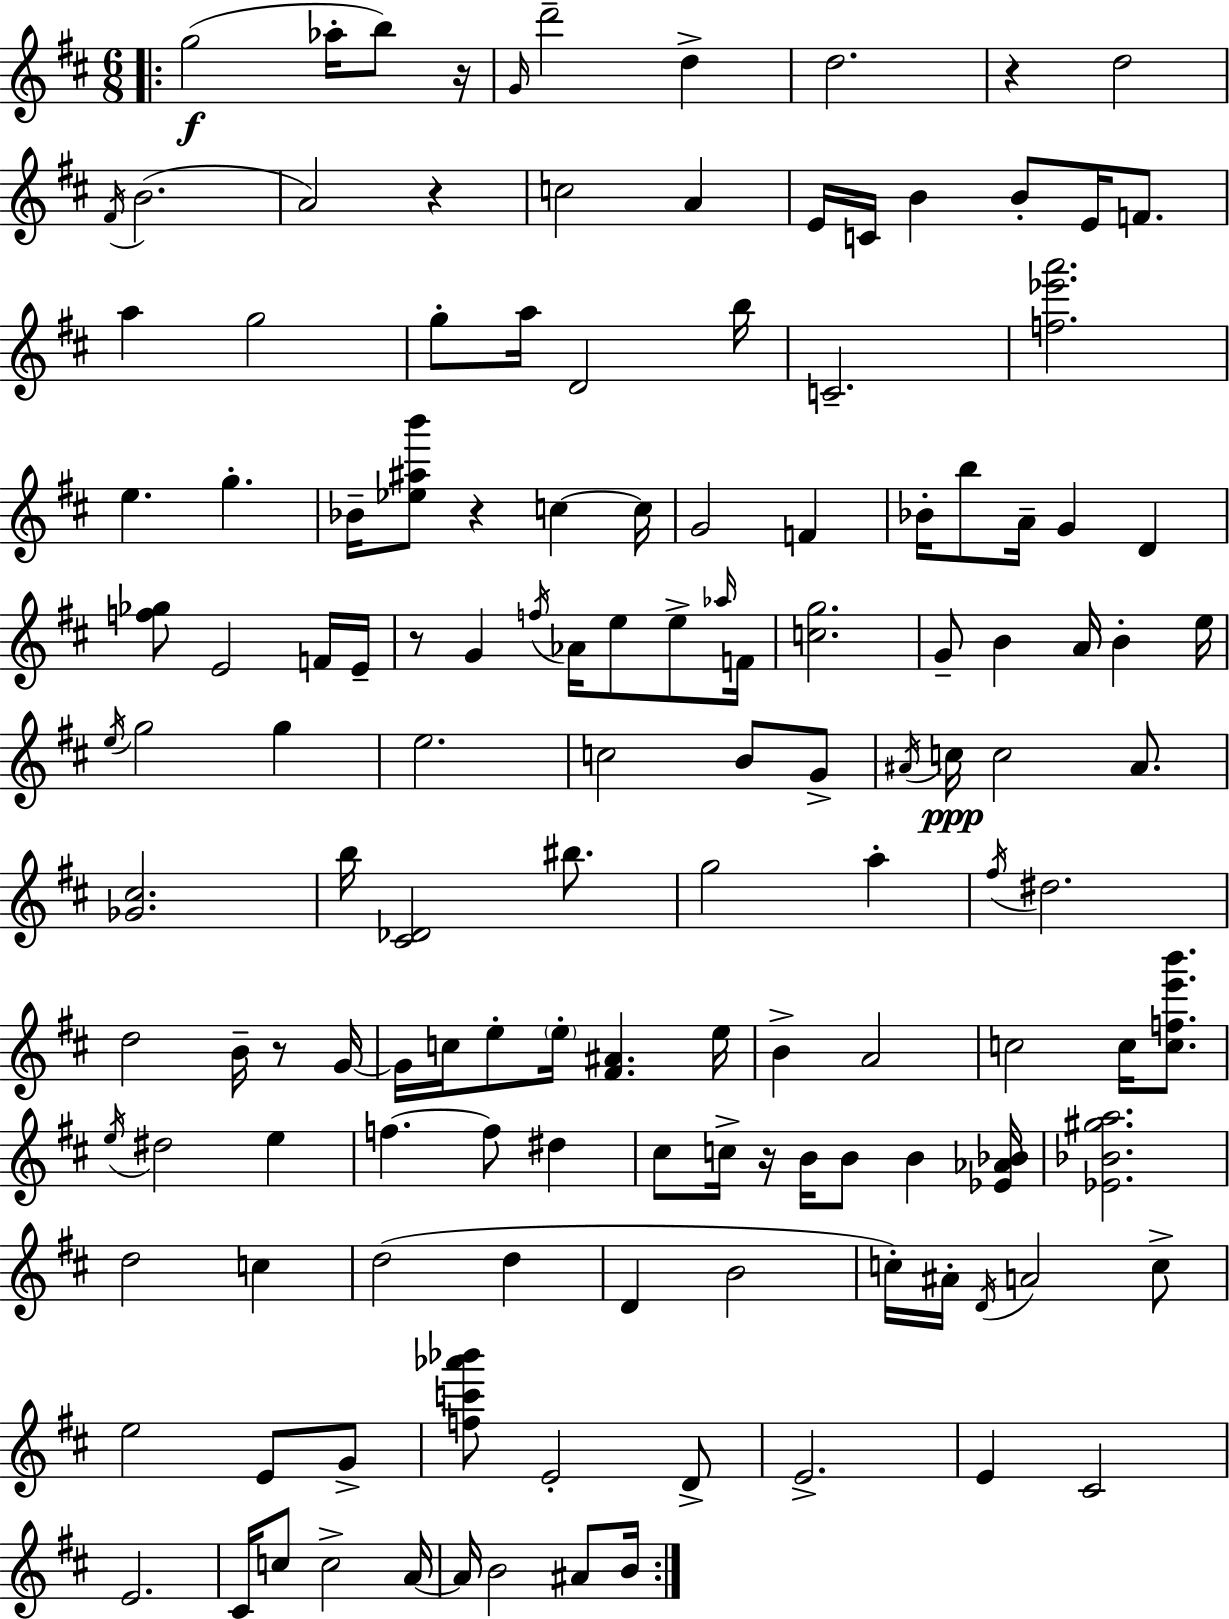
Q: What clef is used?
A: treble